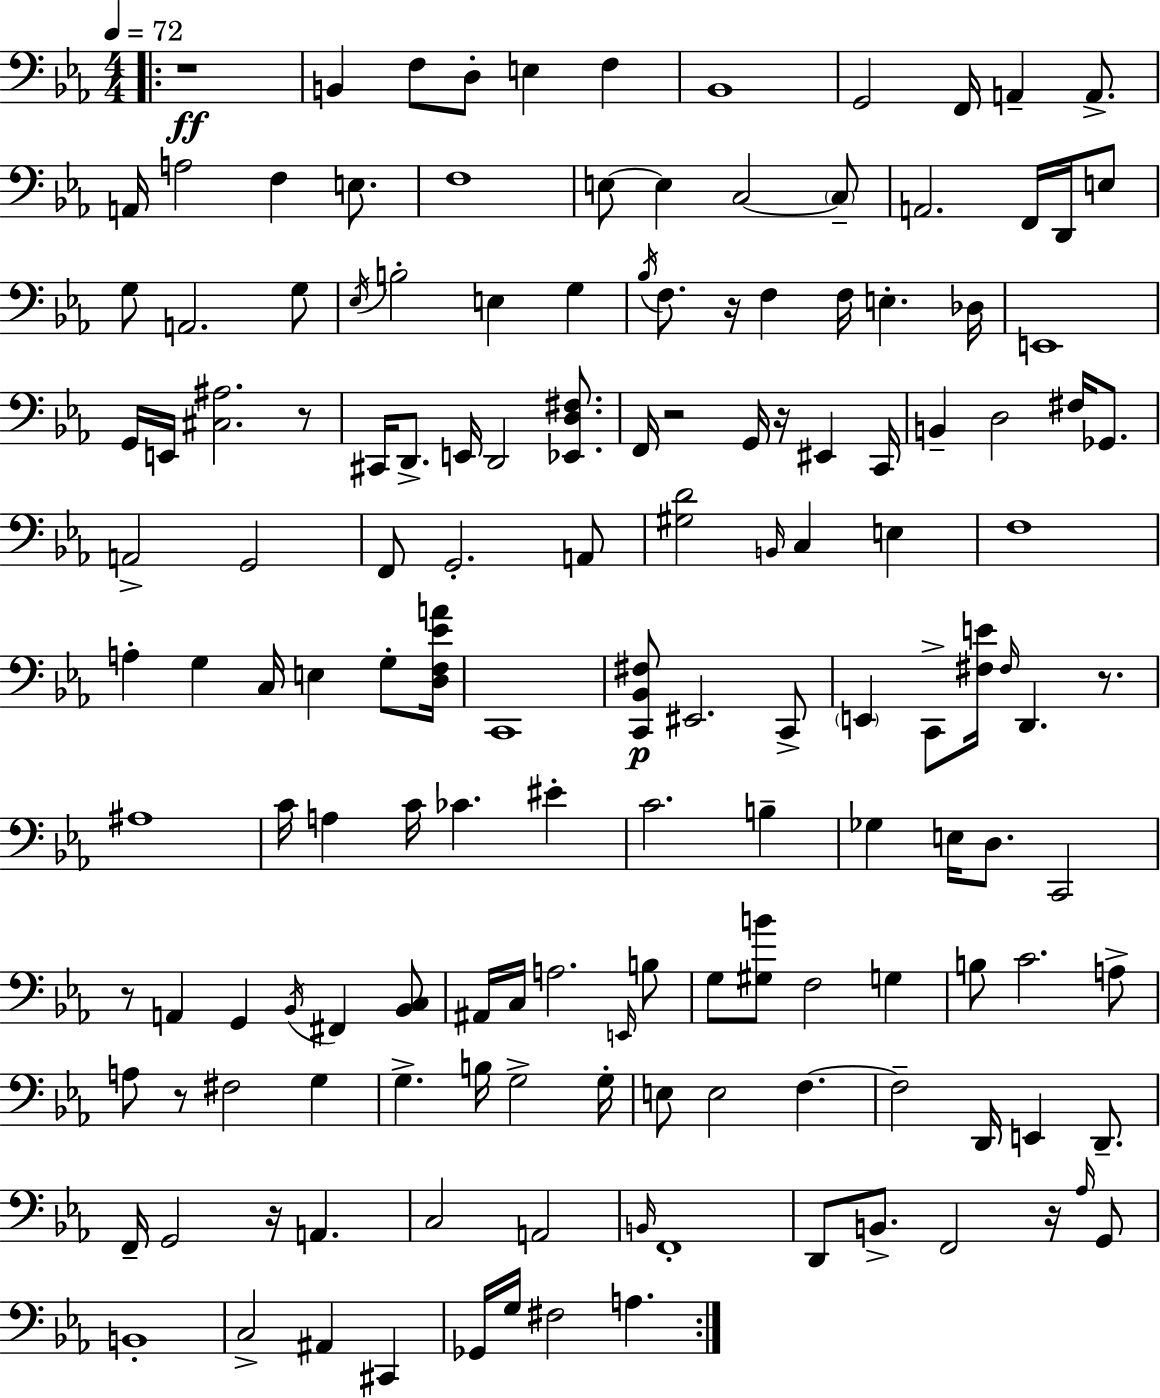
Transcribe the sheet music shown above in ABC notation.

X:1
T:
M:4/4
L:1/8
Q:1/4=72
K:Cm clef=bass
|: !ff!z8 | =B,,2 F, .D, =E,2 F,2 | B,,8 | G,,4 F,,/2 !tenuto!=A,,2 !accent!=A,,3/2 |
=A,,/2 =A,4 F,2 =E,3/2 | F,8 | =E,- =E,2 C,4- !tenuto!C, | =A,,6 F,,/2 D,,/2 =E, |
G, =A,,6 G, | {/E,/2} .=B,4 =E,2 G,2 | {/B,/2} F,3/2 z/2 F,2 F,/2 .=E,3 _D,/2 | =E,,8 |
G,,/2 =E,,/2 [^C,^A,]6 z | ^C,,/2 !accent!D,,3/2 =E,,/2 D,,4 [_E,,D,^F,]3/2 | F,,/2 z4 G,,/2 z/2 ^E,,2 C,,/2 | !tenuto!=B,,2 D,4 ^F,/2 _G,,3/2 |
!accent!=A,,4 G,,4 | F,, .G,,6 =A,, | [^G,D]4 {=B,,/2} C,2 =E,2 | F,8 |
.=A,2 G,2 C,/2 =E,2 .G, [D,F,_E=A]/2 | C,,8 | !p![C,,B,,^F,] ^E,,6 !accent!C,, | =E,,2 !accent!C,, [^F,=E]/2 {^F,/2} D,,3 z3/2 |
^A,8 | C/2 =A,2 C/2 _C3 .^E2 | C6 !tenuto!=B,2 | _G,2 =E,/2 D,3/2 C,,4 |
z =A,,2 G,,2 {/B,,/2} ^F,,2 [B,,C,] | ^A,,/2 C,/2 =A,6 {=E,,/2} =B, | G, [^G,=B] F,4 =G,2 | =B, C6 !accent!=A, |
=A, z ^F,4 G,2 | !accent!G,3 =B,/2 !accent!G,4 .G,/2 | =E, =E,4 F,3- | !tenuto!F,4 D,,/2 =E,,2 !tenuto!D,,3/2 |
!tenuto!F,,/2 G,,4 z/2 =A,,3 | C,4 =A,,4 | {=B,,/2} .F,,8 | D,, !accent!=B,,3/2 F,,4 z/2 {A,/2} G,, |
.=B,,8 | !accent!C,4 ^A,,2 ^C,,2 | _G,,/2 =G,/2 ^F,4 =A,3 :|